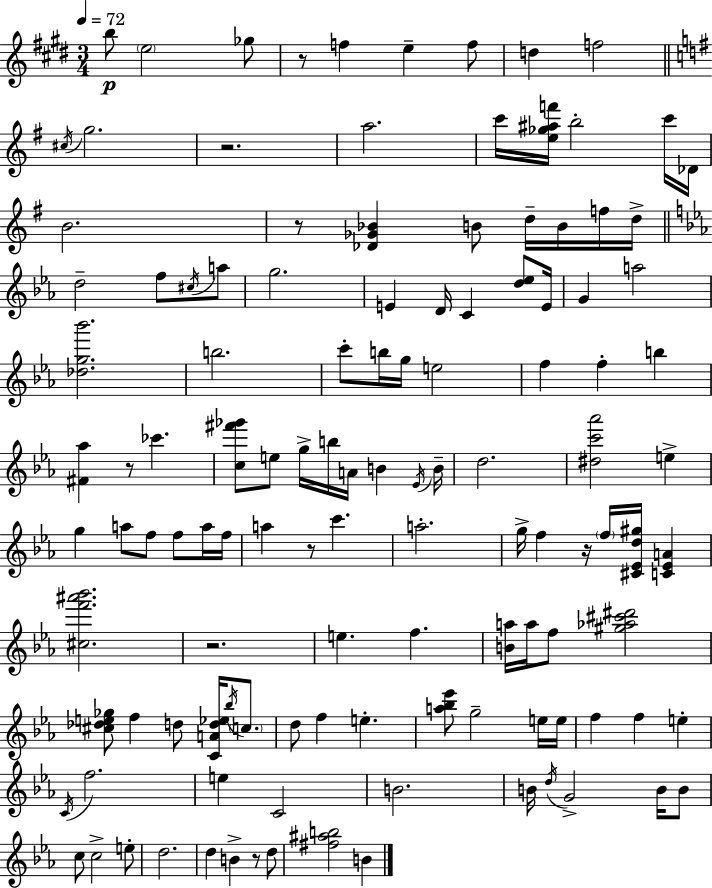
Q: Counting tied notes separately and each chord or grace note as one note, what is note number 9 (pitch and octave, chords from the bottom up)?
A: C#5